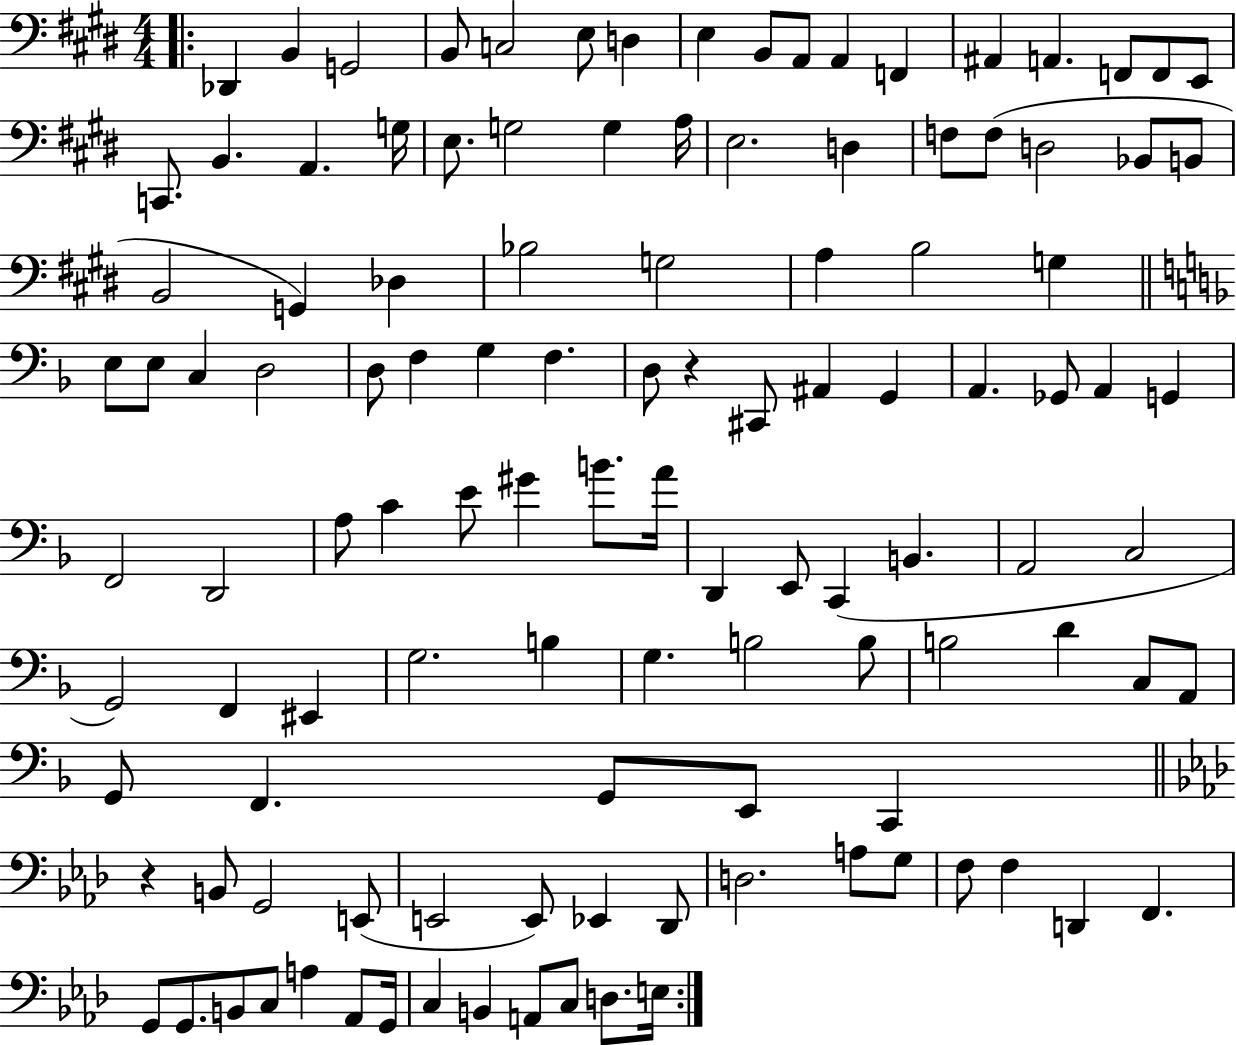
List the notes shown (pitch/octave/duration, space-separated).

Db2/q B2/q G2/h B2/e C3/h E3/e D3/q E3/q B2/e A2/e A2/q F2/q A#2/q A2/q. F2/e F2/e E2/e C2/e. B2/q. A2/q. G3/s E3/e. G3/h G3/q A3/s E3/h. D3/q F3/e F3/e D3/h Bb2/e B2/e B2/h G2/q Db3/q Bb3/h G3/h A3/q B3/h G3/q E3/e E3/e C3/q D3/h D3/e F3/q G3/q F3/q. D3/e R/q C#2/e A#2/q G2/q A2/q. Gb2/e A2/q G2/q F2/h D2/h A3/e C4/q E4/e G#4/q B4/e. A4/s D2/q E2/e C2/q B2/q. A2/h C3/h G2/h F2/q E#2/q G3/h. B3/q G3/q. B3/h B3/e B3/h D4/q C3/e A2/e G2/e F2/q. G2/e E2/e C2/q R/q B2/e G2/h E2/e E2/h E2/e Eb2/q Db2/e D3/h. A3/e G3/e F3/e F3/q D2/q F2/q. G2/e G2/e. B2/e C3/e A3/q Ab2/e G2/s C3/q B2/q A2/e C3/e D3/e. E3/s